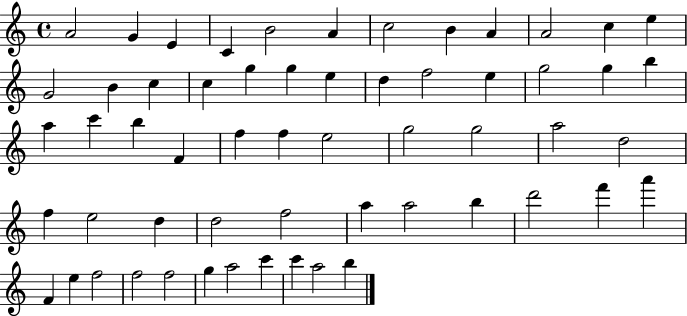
A4/h G4/q E4/q C4/q B4/h A4/q C5/h B4/q A4/q A4/h C5/q E5/q G4/h B4/q C5/q C5/q G5/q G5/q E5/q D5/q F5/h E5/q G5/h G5/q B5/q A5/q C6/q B5/q F4/q F5/q F5/q E5/h G5/h G5/h A5/h D5/h F5/q E5/h D5/q D5/h F5/h A5/q A5/h B5/q D6/h F6/q A6/q F4/q E5/q F5/h F5/h F5/h G5/q A5/h C6/q C6/q A5/h B5/q